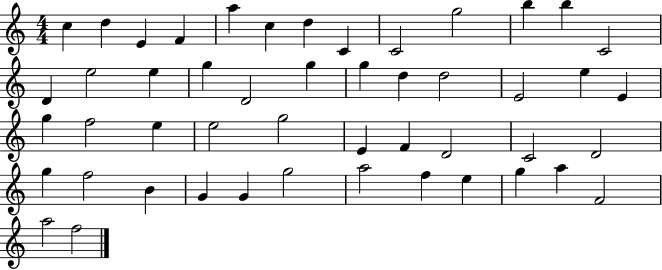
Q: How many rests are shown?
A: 0